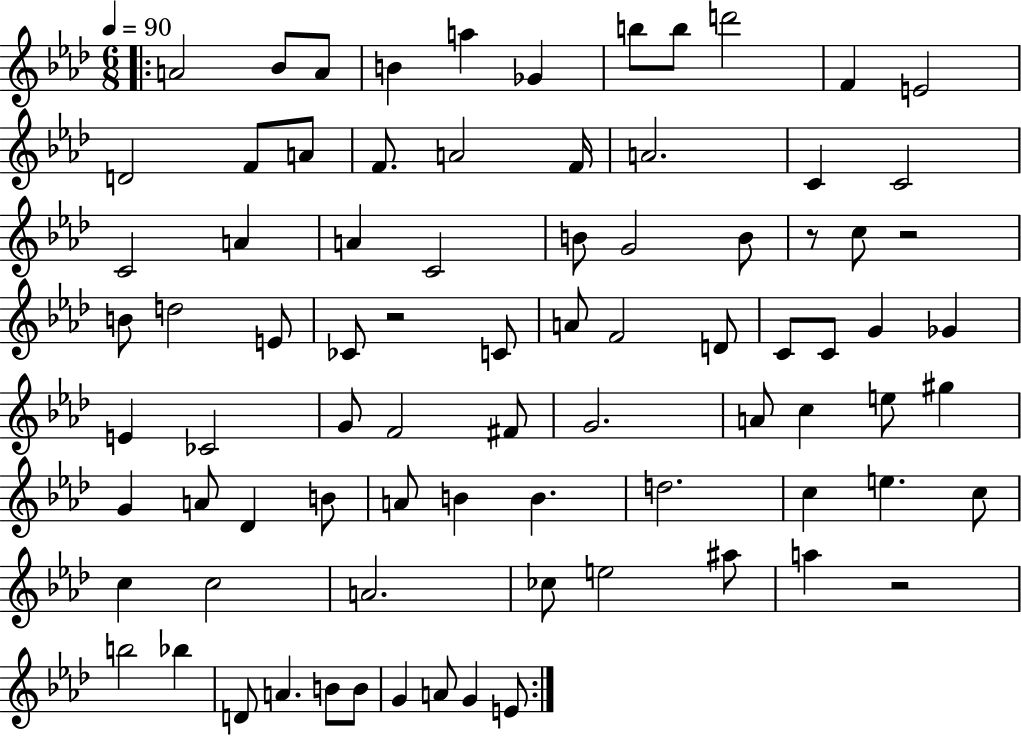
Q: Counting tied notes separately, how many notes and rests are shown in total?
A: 82